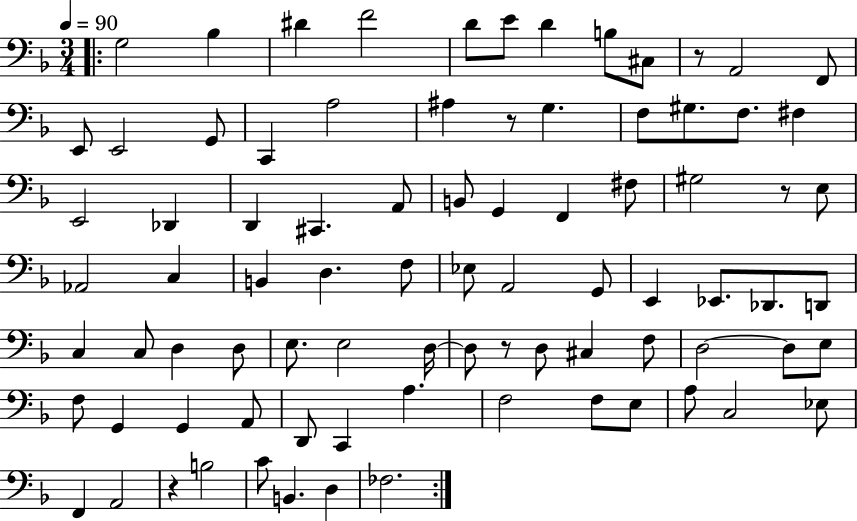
X:1
T:
M:3/4
L:1/8
Q:1/4=90
K:F clef=bass
|: G,4 B,2 | ^D2 F4 | D E D2 =B, ^C, | z A,,4 F,, |
E,, E,,4 G,, | C,,2 A,4 | ^A,2 z G,3 | F, ^G,3/2 F,3/2 ^F,2 |
E,,4 _D,,2 | D,,2 ^C,,3 A,, | =B,, G,,2 F,,2 ^F, | ^G,4 z E, |
_A,,4 C,2 | =B,,2 D,3 F, | _E, A,,4 G,, | E,,2 _E,,3/2 _D,,3/2 =D,, |
C,2 C, D,2 D, | E,3/2 E,4 D,/2- | D, z D, ^C,2 F, | D,4- D, E, |
F, G,,2 G,,2 A,, | D,, C,,2 A,3 | F,4 F, E, | A, C,4 _E, |
F,,2 A,,4 | z2 =B,4 | C =B,,3 D,2 | _F,6 :|